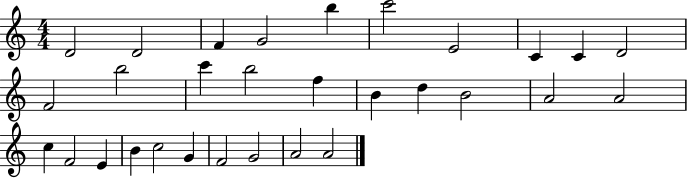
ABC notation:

X:1
T:
M:4/4
L:1/8
K:C
D4 D4 | F2 G4 b2 | c'4 E4 | C2 C2 D4 |
F4 b4 | c'2 b4 f2 | B2 d2 B4 | A4 A4 |
c2 F4 E2 | B2 c4 G2 | F4 G4 | A4 A4 |]